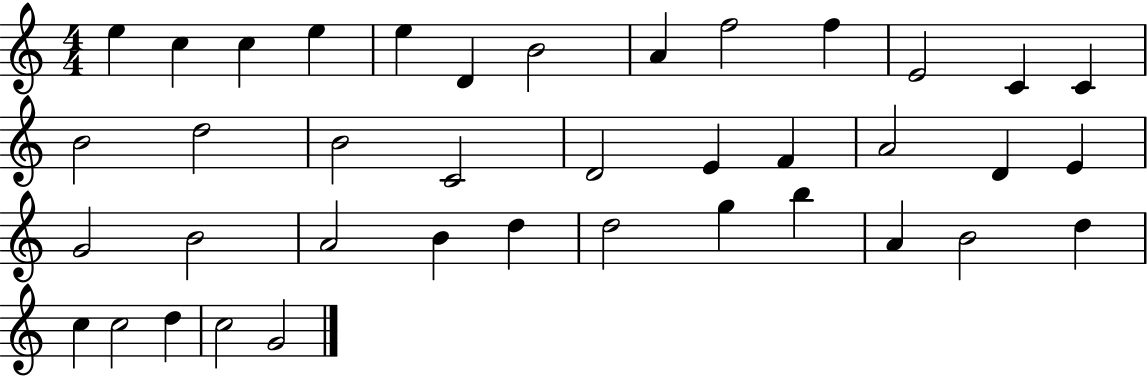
{
  \clef treble
  \numericTimeSignature
  \time 4/4
  \key c \major
  e''4 c''4 c''4 e''4 | e''4 d'4 b'2 | a'4 f''2 f''4 | e'2 c'4 c'4 | \break b'2 d''2 | b'2 c'2 | d'2 e'4 f'4 | a'2 d'4 e'4 | \break g'2 b'2 | a'2 b'4 d''4 | d''2 g''4 b''4 | a'4 b'2 d''4 | \break c''4 c''2 d''4 | c''2 g'2 | \bar "|."
}